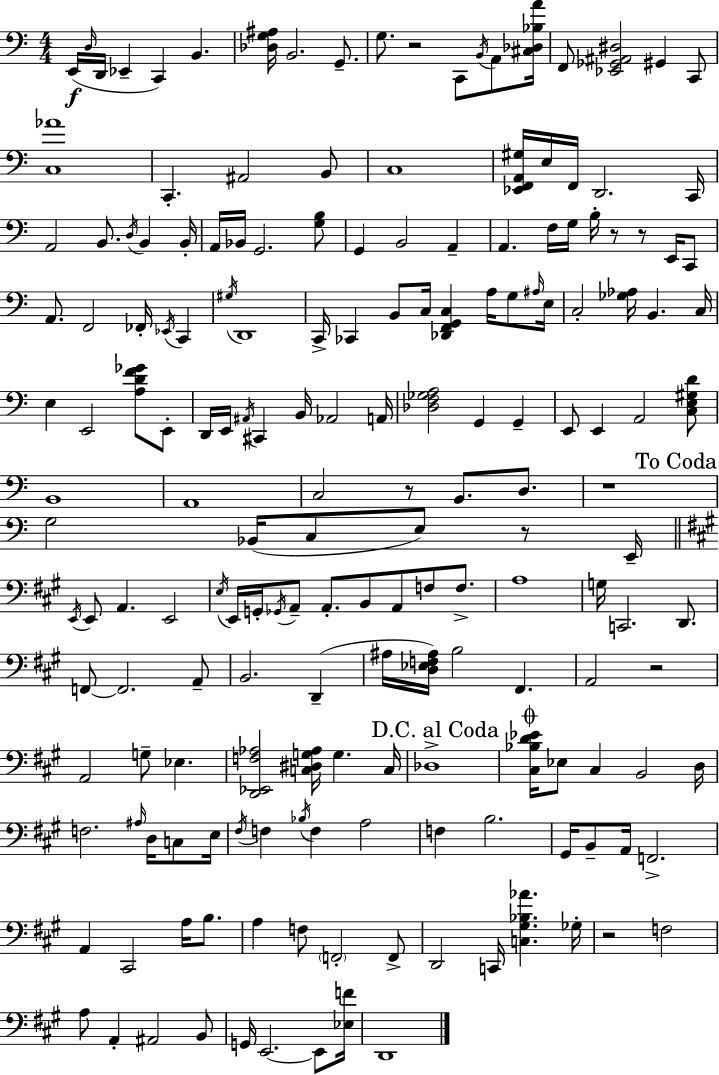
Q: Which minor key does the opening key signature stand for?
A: A minor